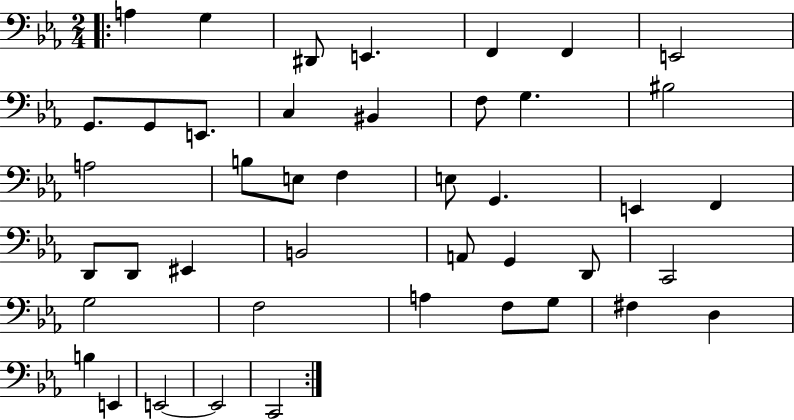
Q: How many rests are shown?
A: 0